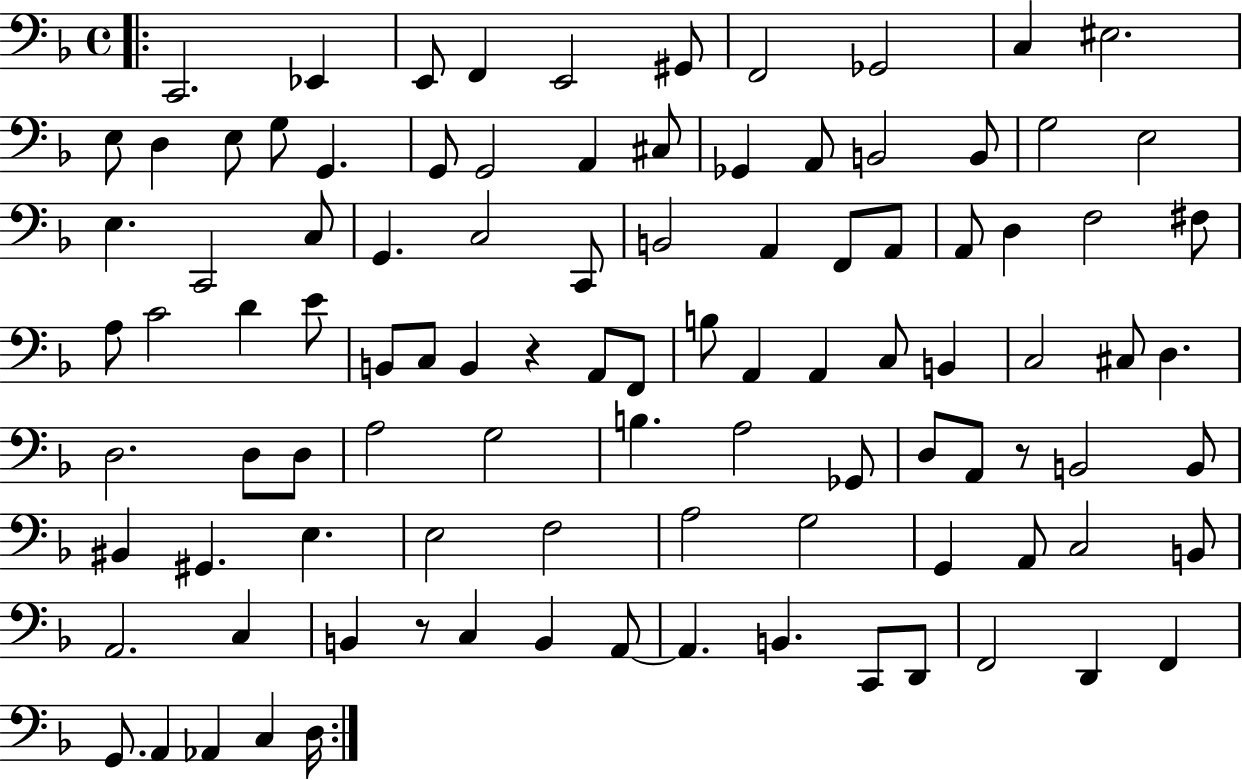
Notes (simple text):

C2/h. Eb2/q E2/e F2/q E2/h G#2/e F2/h Gb2/h C3/q E#3/h. E3/e D3/q E3/e G3/e G2/q. G2/e G2/h A2/q C#3/e Gb2/q A2/e B2/h B2/e G3/h E3/h E3/q. C2/h C3/e G2/q. C3/h C2/e B2/h A2/q F2/e A2/e A2/e D3/q F3/h F#3/e A3/e C4/h D4/q E4/e B2/e C3/e B2/q R/q A2/e F2/e B3/e A2/q A2/q C3/e B2/q C3/h C#3/e D3/q. D3/h. D3/e D3/e A3/h G3/h B3/q. A3/h Gb2/e D3/e A2/e R/e B2/h B2/e B#2/q G#2/q. E3/q. E3/h F3/h A3/h G3/h G2/q A2/e C3/h B2/e A2/h. C3/q B2/q R/e C3/q B2/q A2/e A2/q. B2/q. C2/e D2/e F2/h D2/q F2/q G2/e. A2/q Ab2/q C3/q D3/s